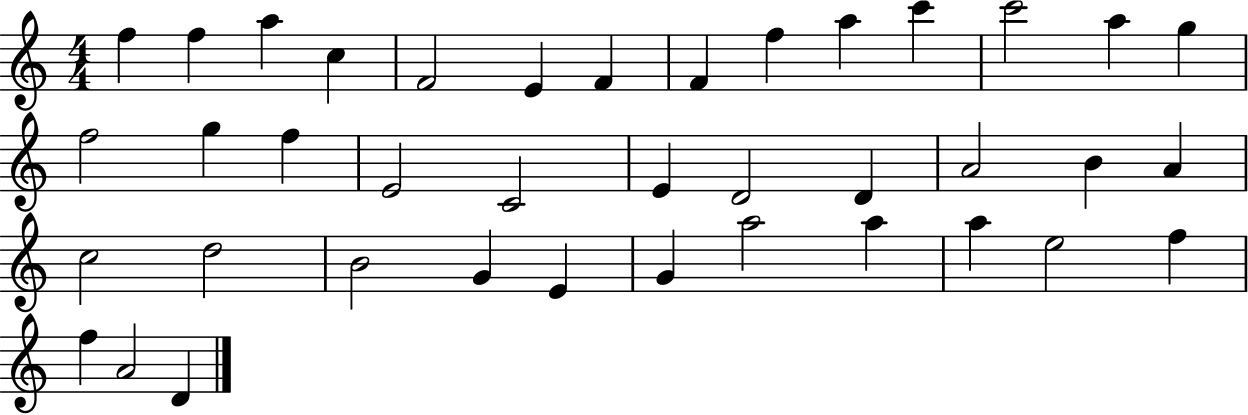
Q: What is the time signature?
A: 4/4